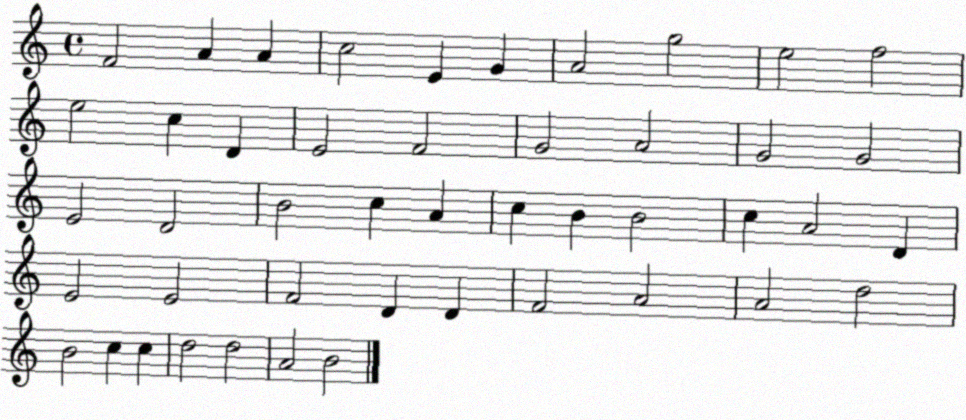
X:1
T:
M:C
L:1/8
K:C
F4 A2 A2 | c4 E2 G2 | A4 g4 | e4 f4 |
e4 c2 D2 | E4 F4 | G4 A4 | G4 G4 |
E4 D4 | B4 c2 A2 | c2 B2 B4 | c2 A4 D2 |
E4 E4 | F4 D2 D2 | F4 A4 | A4 d4 |
B4 c2 c2 | d4 d4 | A4 B4 |]